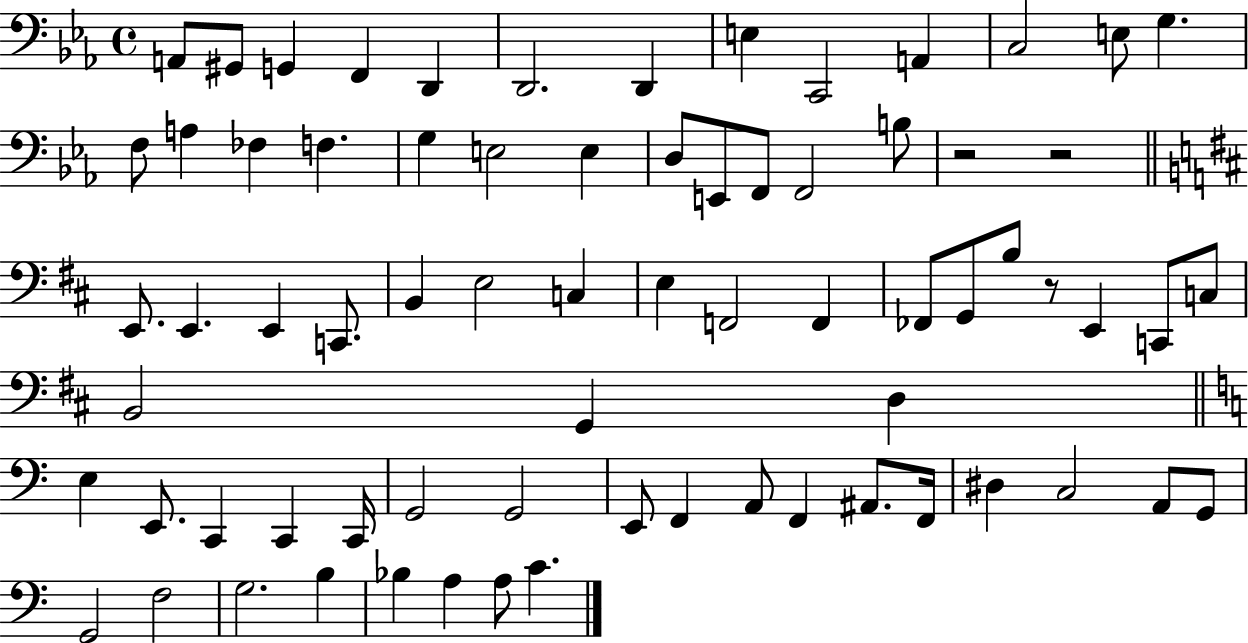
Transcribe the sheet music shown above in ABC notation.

X:1
T:
M:C
L:1/8
K:Eb clef=bass
=A,, ^G,, =G,,2 F,,2 D,,2 | D,,6 D,,2 | =E,2 C,,4 =A,,2 | C,4 =E, G,3 |
F, =A,2 _F,2 =F,3 | G,2 =E,4 =E,2 | D, =E,, F,, F,,4 =B, | z4 z4 ||
K:D clef=bass
E,,3/2 E,,3 E,,2 =C,,3/2 | B,,2 E,4 =C,2 | E,2 =F,,4 =F,,2 | _F,, G,, B, z E,,2 =C,, =C, |
B,,4 G,,2 D,2 ||
K:C clef=bass
E,2 E,,3/2 C,,2 C,,2 C,,/2 | G,,4 G,,4 | E,, F,,2 A,, F,,2 ^A,,3/2 F,,/2 | ^D,2 C,4 A,, G,, |
G,,4 F,4 | G,6 B,2 | _B,2 A,2 A, C3 |]